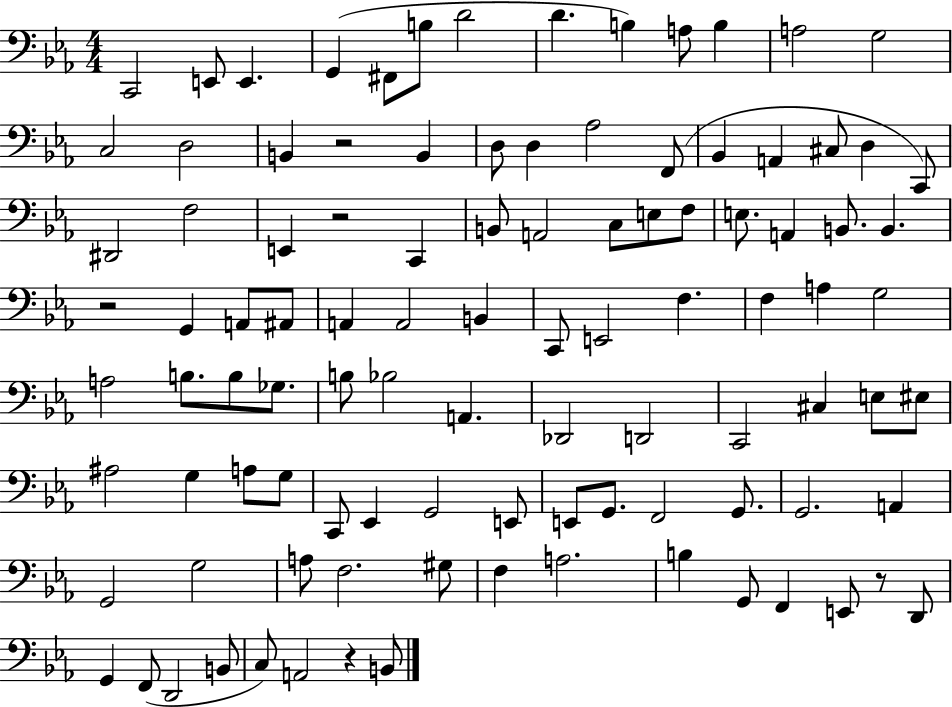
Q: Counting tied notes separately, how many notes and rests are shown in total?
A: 102